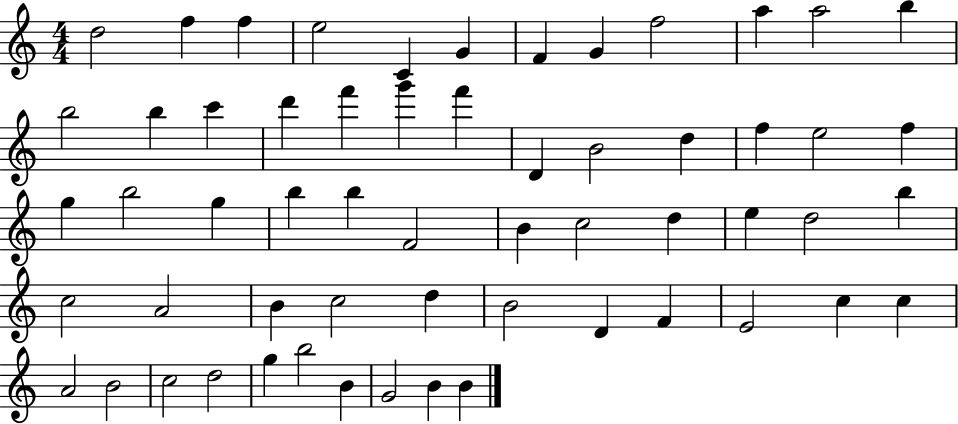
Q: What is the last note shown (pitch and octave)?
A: B4